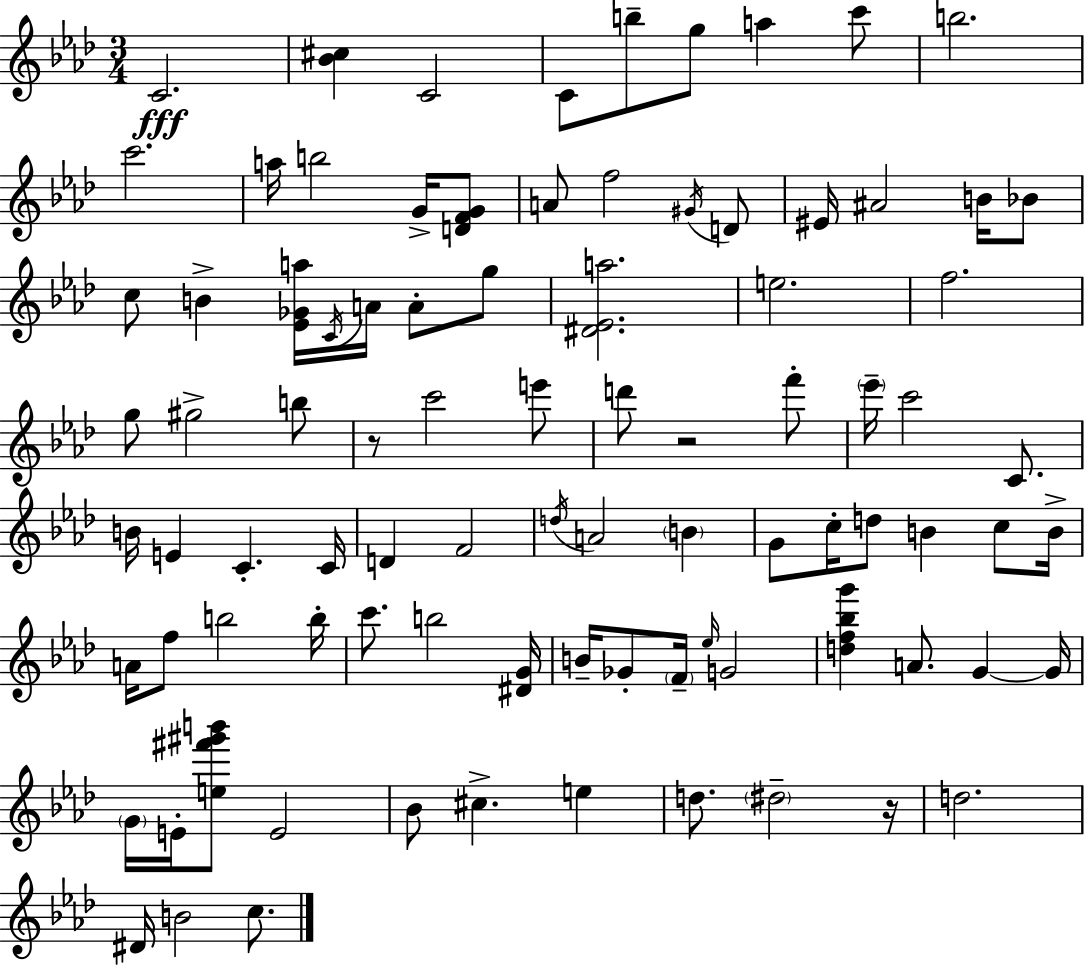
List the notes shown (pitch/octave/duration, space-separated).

C4/h. [Bb4,C#5]/q C4/h C4/e B5/e G5/e A5/q C6/e B5/h. C6/h. A5/s B5/h G4/s [D4,F4,G4]/e A4/e F5/h {G#4/s} D4/e E#4/s A#4/h B4/s Bb4/e C5/e B4/q [Eb4,Gb4,A5]/s {C4/s} A4/s A4/e G5/e [D#4,Eb4,A5]/h. E5/h. F5/h. G5/e G#5/h B5/e R/e C6/h E6/e D6/e R/h F6/e Eb6/s C6/h C4/e. B4/s E4/q C4/q. C4/s D4/q F4/h {D5/s} A4/h B4/q G4/e C5/s D5/e B4/q C5/e B4/s A4/s F5/e B5/h B5/s C6/e. B5/h [D#4,G4]/s B4/s Gb4/e F4/s {Eb5/s} G4/h [D5,F5,Bb5,G6]/q A4/e. G4/q G4/s G4/s E4/s [E5,F#6,G#6,B6]/e E4/h Bb4/e C#5/q. E5/q D5/e. D#5/h R/s D5/h. D#4/s B4/h C5/e.